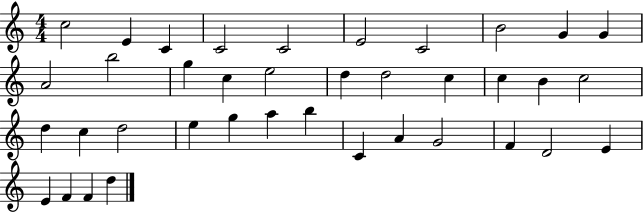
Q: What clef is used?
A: treble